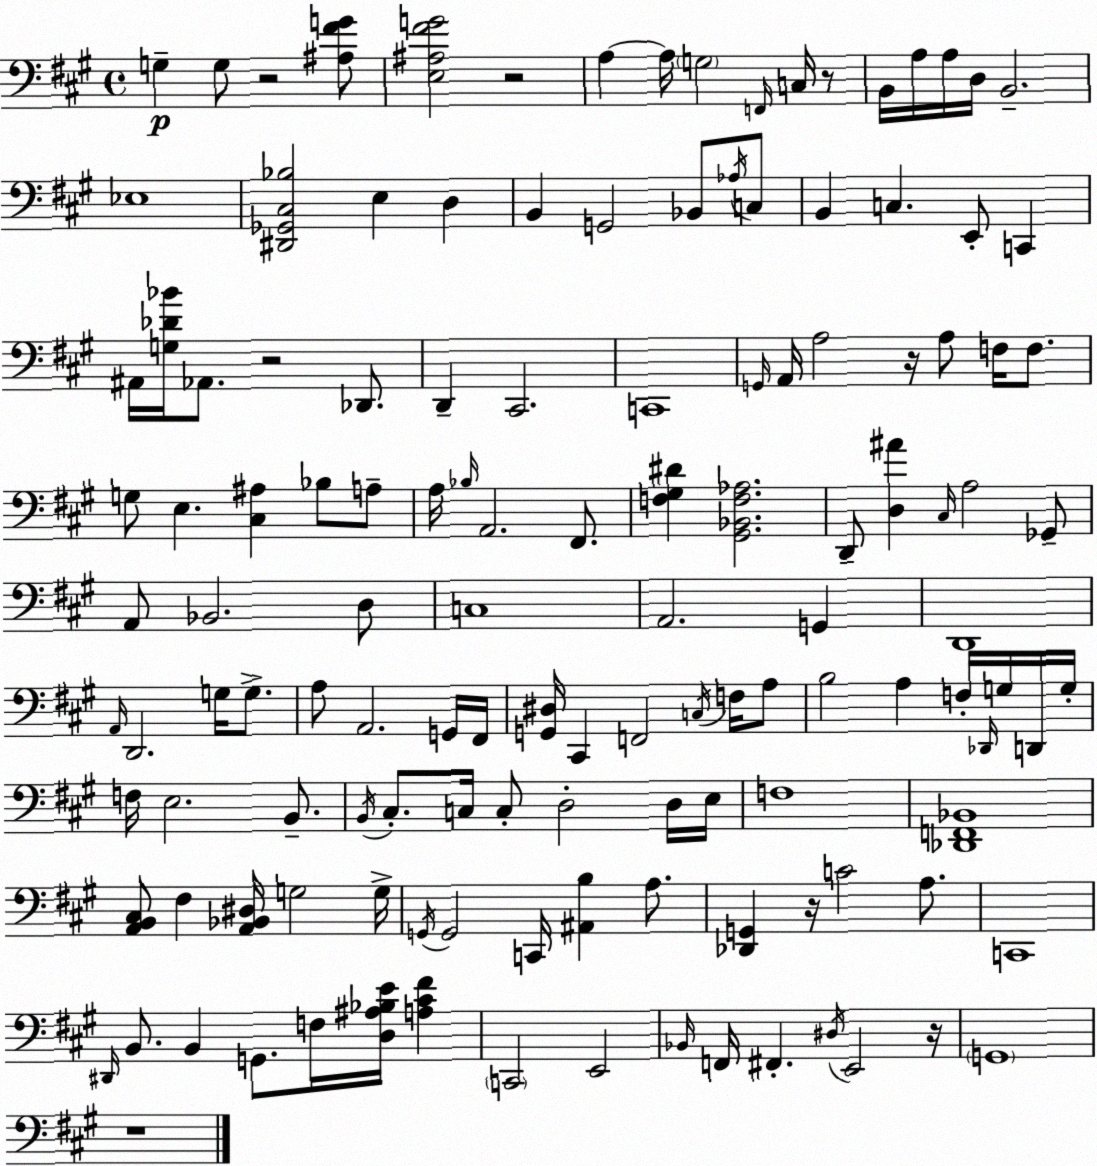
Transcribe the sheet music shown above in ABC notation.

X:1
T:
M:C
L:1/8
K:A clef=bass
!p!!tenuto!=G,2 =G, z4 [^A,F=G] | [E,^A,F=G]4 z4 | A,2- A,/2 =G,4 {=F,,/2} =C,/2 z | B,,/2 A,/2 A,/2 D,/2 !tenuto!B,,6 |
_E,8 | [^D,,_G,,C,_B,]4 E,2 =D,2 | B,,2 =G,,4 _B,, {/_A,/2} =C, | B,,2 =C,3 .E,, =C,,2 |
^A,,/2 [=G,_D_B]/2 _A,,3/2 z4 _D,,3/2 | !tenuto!D,,2 C,,6 | =C,,8 | {=G,,/2} A,,/2 A,4 z/2 A, =F,/2 =F,3/2 |
=G, E,3 [C,^A,]2 _B, !tenuto!=A, | A,/2 {_B,/2} A,,6 F,,3/2 | [=F,G,^D]2 [G,,_B,,=F,_A,]6 | !tenuto!D,, [D,^A]2 {C,/2} =A,4 !tenuto!_G,, |
A,, _B,,6 D, | =C,8 | A,,6 =G,,2 | D,,8 |
{A,,/2} D,,6 =G,/2 !accent!=G,3/2 | A, A,,6 =G,,/2 F,,/2 | [=G,,^D,]/2 C,,2 =F,,4 {/=C,/2} =F,/2 A, | B,4 A,2 .=F,/2 {_D,,/2} =G,/2 =D,,/2 .=G,/2 |
=F,/2 E,6 !tenuto!B,,3/2 | {/B,,/2} .C,3/2 =C,/2 .=C, .D,4 D,/2 E,/2 | =F,8 | [_D,,=F,,_B,,]8 |
[A,,B,,C,] F,2 [A,,_B,,^D,]/2 =G,4 !accent!=G,/2 | {/=G,,/2} =G,,4 =C,,/2 [^A,,B,]2 =A,3/2 | [_D,,=G,,]2 z/2 =C4 A,3/2 | =C,,8 |
{^D,,/2} B,,3/2 B,,2 =G,,3/2 =F,/2 [=D,^A,_B,E]/2 [=A,C^F]2 | =C,,4 E,,4 | {_B,,/2} =F,,/2 .^F,,3 {/^D,/2} E,,4 z/2 | =G,,8 |
z8 |]